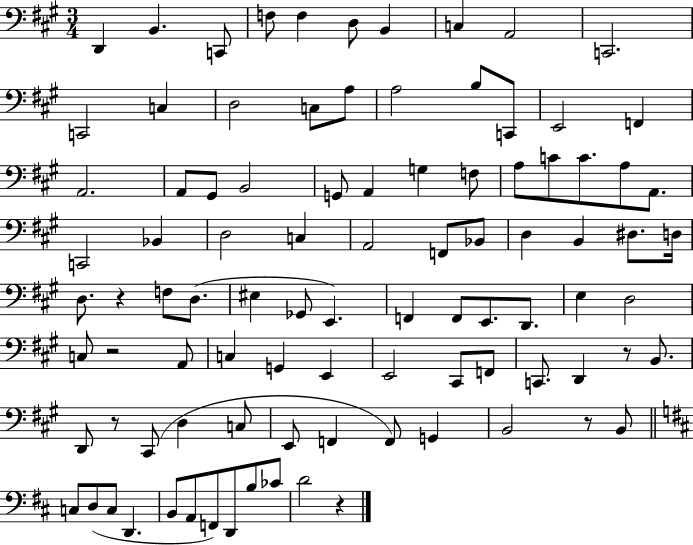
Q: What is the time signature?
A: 3/4